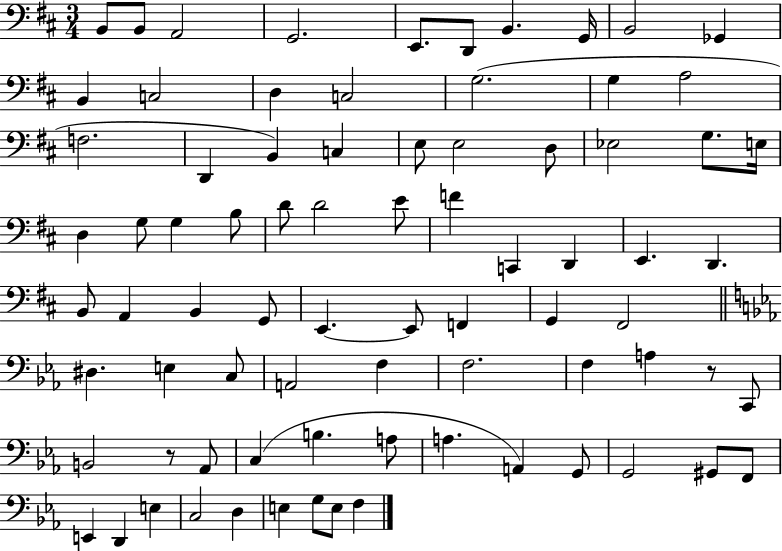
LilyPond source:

{
  \clef bass
  \numericTimeSignature
  \time 3/4
  \key d \major
  b,8 b,8 a,2 | g,2. | e,8. d,8 b,4. g,16 | b,2 ges,4 | \break b,4 c2 | d4 c2 | g2.( | g4 a2 | \break f2. | d,4 b,4) c4 | e8 e2 d8 | ees2 g8. e16 | \break d4 g8 g4 b8 | d'8 d'2 e'8 | f'4 c,4 d,4 | e,4. d,4. | \break b,8 a,4 b,4 g,8 | e,4.~ e,8 f,4 | g,4 fis,2 | \bar "||" \break \key ees \major dis4. e4 c8 | a,2 f4 | f2. | f4 a4 r8 c,8 | \break b,2 r8 aes,8 | c4( b4. a8 | a4. a,4) g,8 | g,2 gis,8 f,8 | \break e,4 d,4 e4 | c2 d4 | e4 g8 e8 f4 | \bar "|."
}